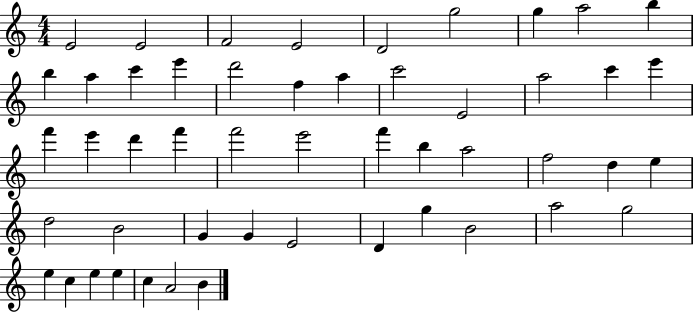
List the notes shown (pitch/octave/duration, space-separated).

E4/h E4/h F4/h E4/h D4/h G5/h G5/q A5/h B5/q B5/q A5/q C6/q E6/q D6/h F5/q A5/q C6/h E4/h A5/h C6/q E6/q F6/q E6/q D6/q F6/q F6/h E6/h F6/q B5/q A5/h F5/h D5/q E5/q D5/h B4/h G4/q G4/q E4/h D4/q G5/q B4/h A5/h G5/h E5/q C5/q E5/q E5/q C5/q A4/h B4/q